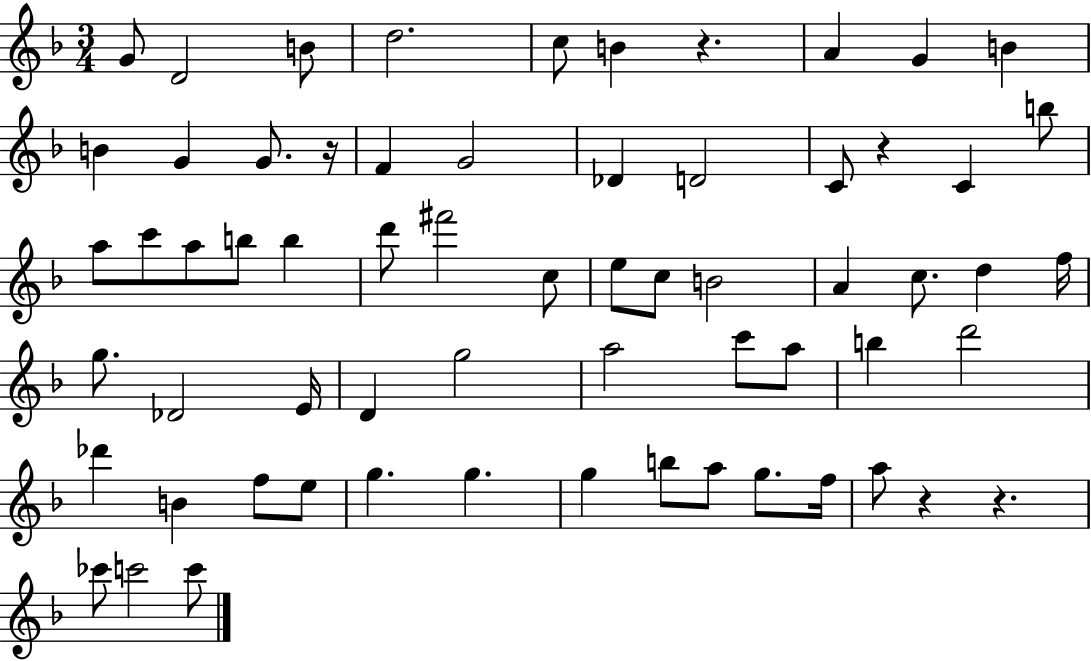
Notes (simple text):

G4/e D4/h B4/e D5/h. C5/e B4/q R/q. A4/q G4/q B4/q B4/q G4/q G4/e. R/s F4/q G4/h Db4/q D4/h C4/e R/q C4/q B5/e A5/e C6/e A5/e B5/e B5/q D6/e F#6/h C5/e E5/e C5/e B4/h A4/q C5/e. D5/q F5/s G5/e. Db4/h E4/s D4/q G5/h A5/h C6/e A5/e B5/q D6/h Db6/q B4/q F5/e E5/e G5/q. G5/q. G5/q B5/e A5/e G5/e. F5/s A5/e R/q R/q. Cb6/e C6/h C6/e